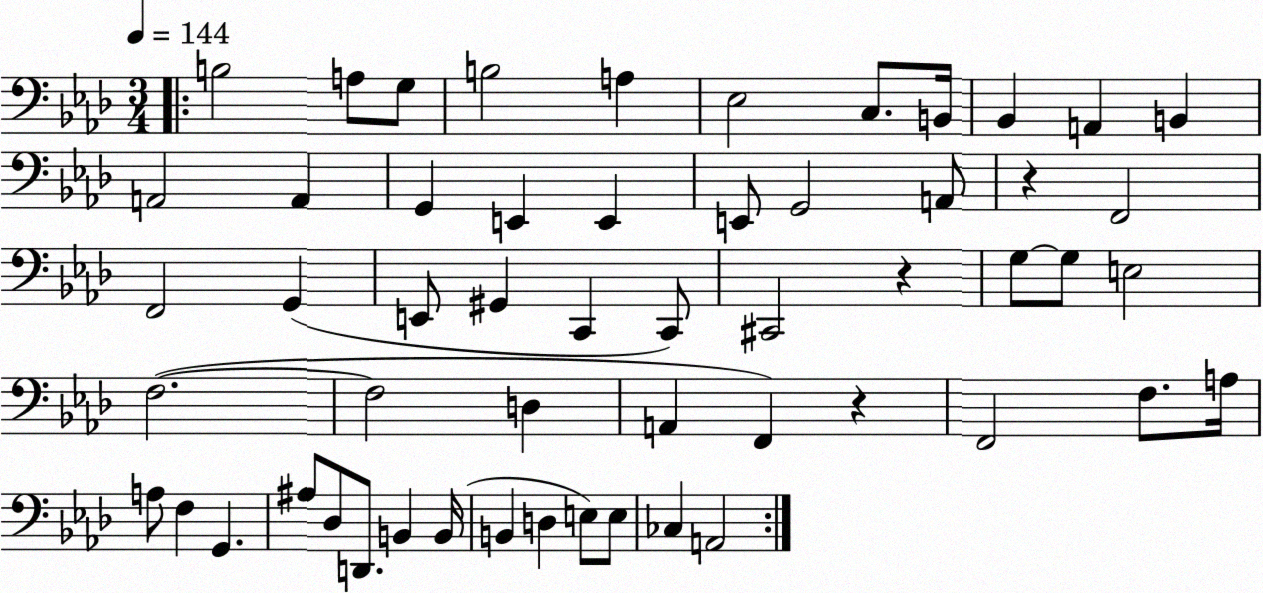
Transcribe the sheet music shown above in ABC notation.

X:1
T:
M:3/4
L:1/8
Q:1/4=144
K:Ab clef=bass
|: =B,4 =A, G, | =B,4 =A,2 | E,4 C,3/2 =B,,/2 | B,,2 =A,,2 =B,,2 |
=A,,4 =A,,2 | G,,2 =E,,2 =E,,2 | =E,, G,,4 =A,, | z2 F,,4 |
F,,4 (G,,2 | =E,, ^G,,2 C,,2 C,,) | ^C,,4 z2 | G,- G, =E,4 |
(F,6- | F,4 =D,2 | =A,,2 F,,2) z2 | F,,4 F,3/2 =A,/2 |
=A, F,2 G,,3 | ^A, D, =D,,3/2 =B,,2 (=B,,/2 | =B,,2 =D,2 =E,) =E, | _C,2 =A,,4 :|